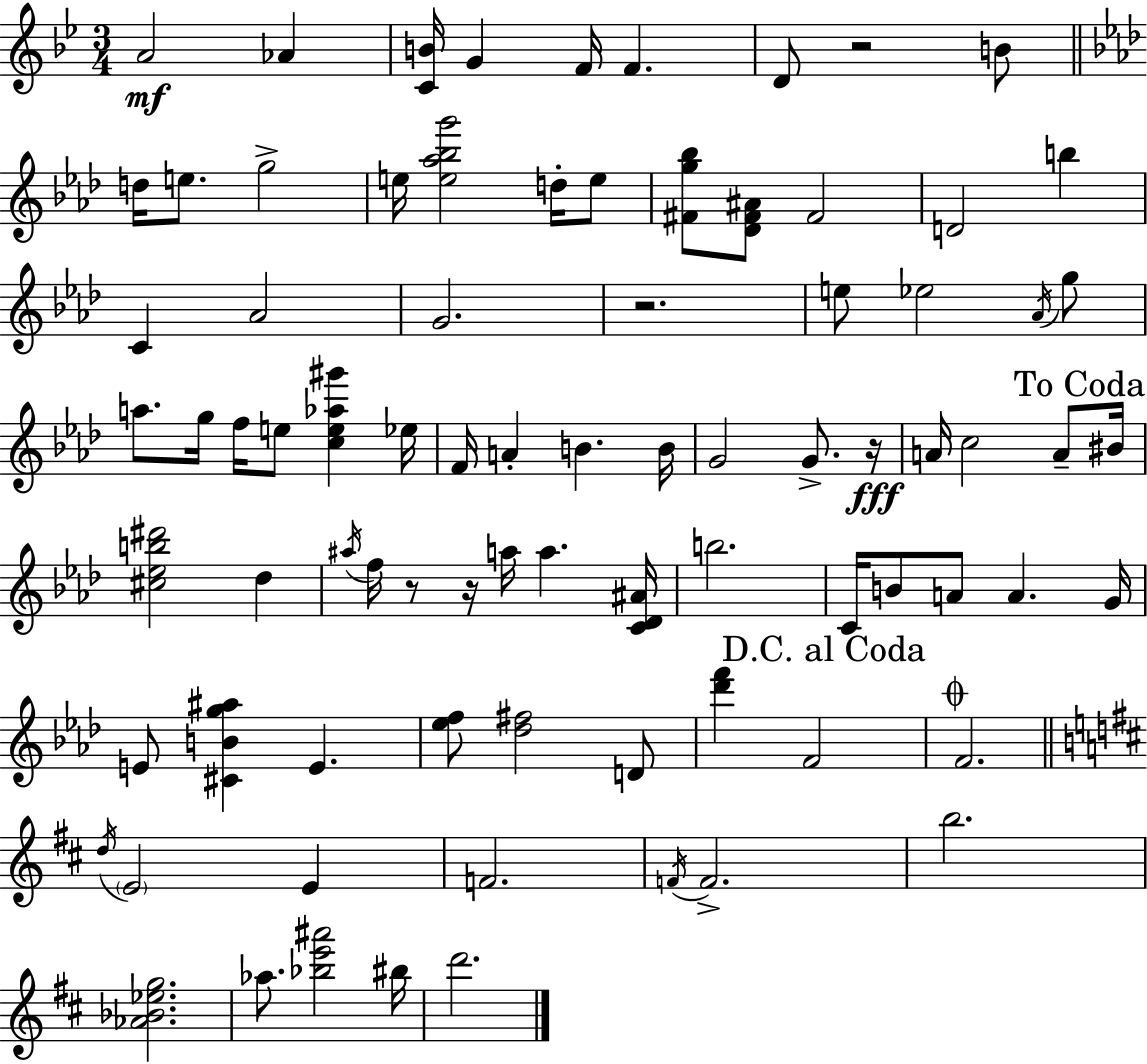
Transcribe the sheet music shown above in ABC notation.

X:1
T:
M:3/4
L:1/8
K:Gm
!mf!A4 _A2 | [C=B]/2 G2 F/2 F3 | D z4 =B ||
K:Ab
=d/2 =e3/2 !accent!g4 | =e/2 [=eabg']4 .=d/2 =e | [^Fgb] [D^F^A] ^F4 | =D4 =b2 |
C2 A4 | G6 | z6 | =e _e4 {/A/2} g |
=a3/2 g/2 f/2 =e [c=e_a^g']2 _e/2 | F/2 .=A2 =B3 =B/2 | G4 !accent!G3/2 !fff!z/2 | =A/2 c4 !tenuto!=A ^B/2 "^To Coda"|
[^ce=b^d']4 _d2 | {/^a/2} f/2 z z/2 =a/2 =a3 [CD^A]/2 | =b6 | C/2 =B =A =A3 G/2 |
=E [^C=Bg^a]2 =E3 | [ef] [d^f]4 =D | [d'f']2 F4 "^D.C. al Coda"| !coda!F6 ||
K:D
{/d/2} E4 E2 | =F6 | {/=F/2} !accent!=F6 | b6 |
[_A_B_eg]6 | _a3/2 [_be'^a']4 ^b/2 | d'6 |]